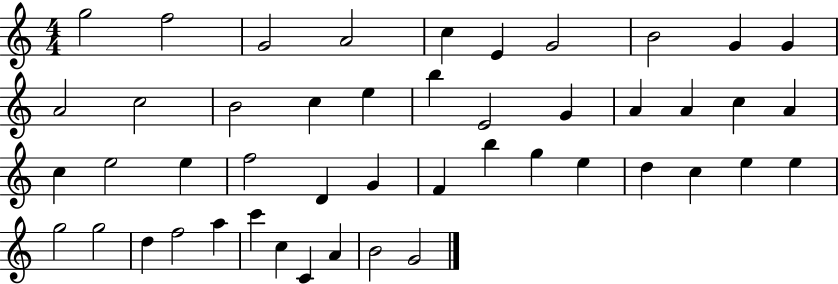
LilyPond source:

{
  \clef treble
  \numericTimeSignature
  \time 4/4
  \key c \major
  g''2 f''2 | g'2 a'2 | c''4 e'4 g'2 | b'2 g'4 g'4 | \break a'2 c''2 | b'2 c''4 e''4 | b''4 e'2 g'4 | a'4 a'4 c''4 a'4 | \break c''4 e''2 e''4 | f''2 d'4 g'4 | f'4 b''4 g''4 e''4 | d''4 c''4 e''4 e''4 | \break g''2 g''2 | d''4 f''2 a''4 | c'''4 c''4 c'4 a'4 | b'2 g'2 | \break \bar "|."
}